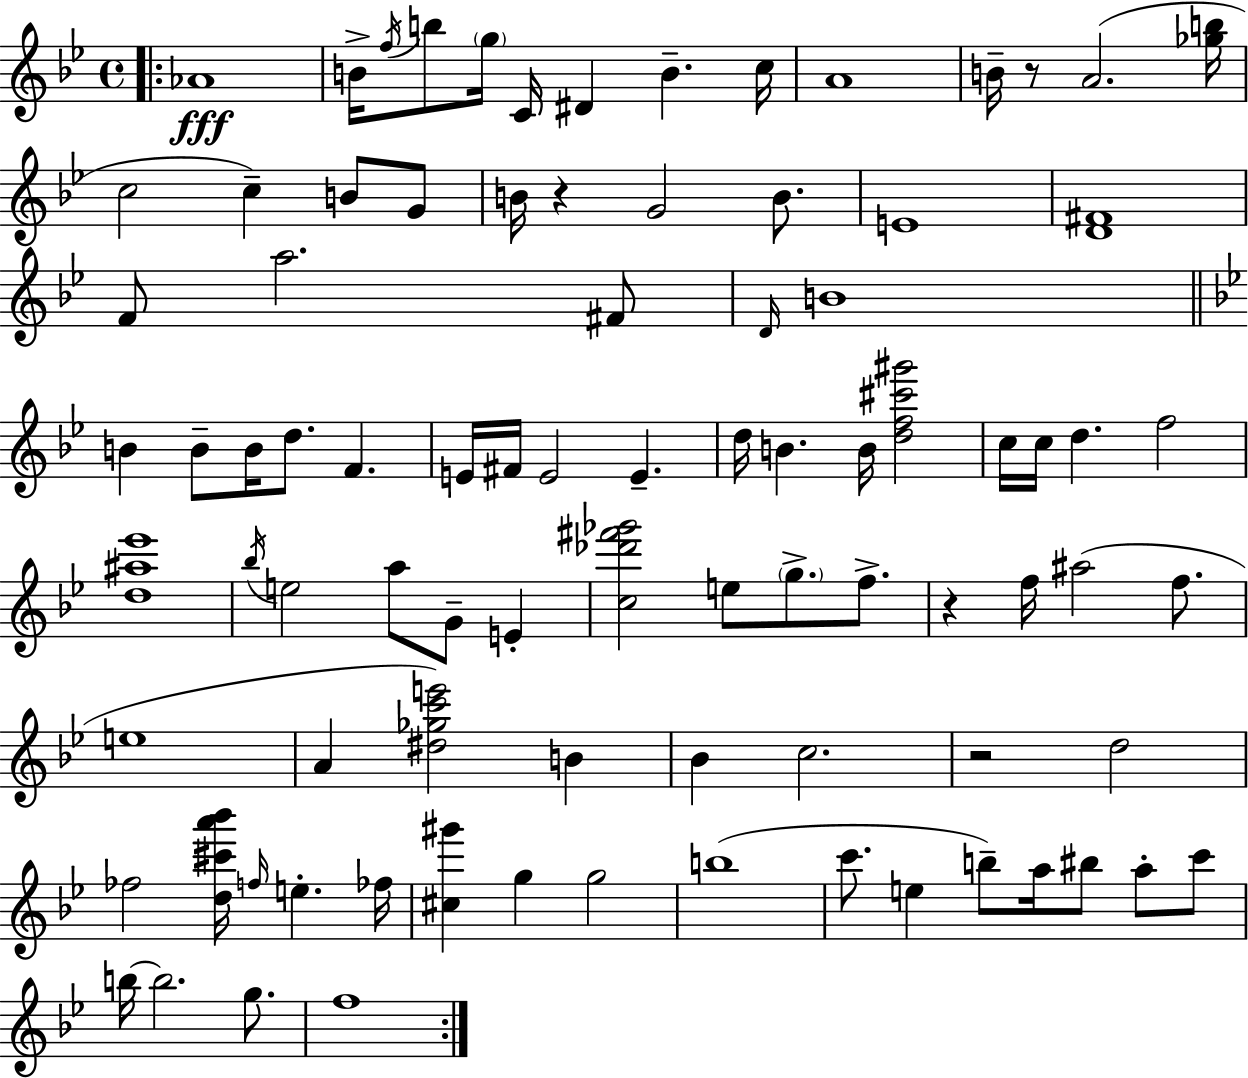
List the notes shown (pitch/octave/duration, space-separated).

Ab4/w B4/s {F5/s} B5/e G5/s C4/s D#4/q B4/q. C5/s A4/w B4/s R/e A4/h. [Gb5,B5]/s C5/h C5/q B4/e G4/e B4/s R/q G4/h B4/e. E4/w [D4,F#4]/w F4/e A5/h. F#4/e {D4/s} B4/w B4/q B4/e B4/s D5/e. F4/q. E4/s F#4/s E4/h E4/q. D5/s B4/q. B4/s [D5,F5,C#6,G#6]/h C5/s C5/s D5/q. F5/h [D5,A#5,Eb6]/w {Bb5/s} E5/h A5/e G4/e E4/q [C5,Db6,F#6,Gb6]/h E5/e G5/e. F5/e. R/q F5/s A#5/h F5/e. E5/w A4/q [D#5,Gb5,C6,E6]/h B4/q Bb4/q C5/h. R/h D5/h Fb5/h [D5,C#6,A6,Bb6]/s {F5/s} E5/q. Fb5/s [C#5,G#6]/q G5/q G5/h B5/w C6/e. E5/q B5/e A5/s B#5/e A5/e C6/e B5/s B5/h. G5/e. F5/w